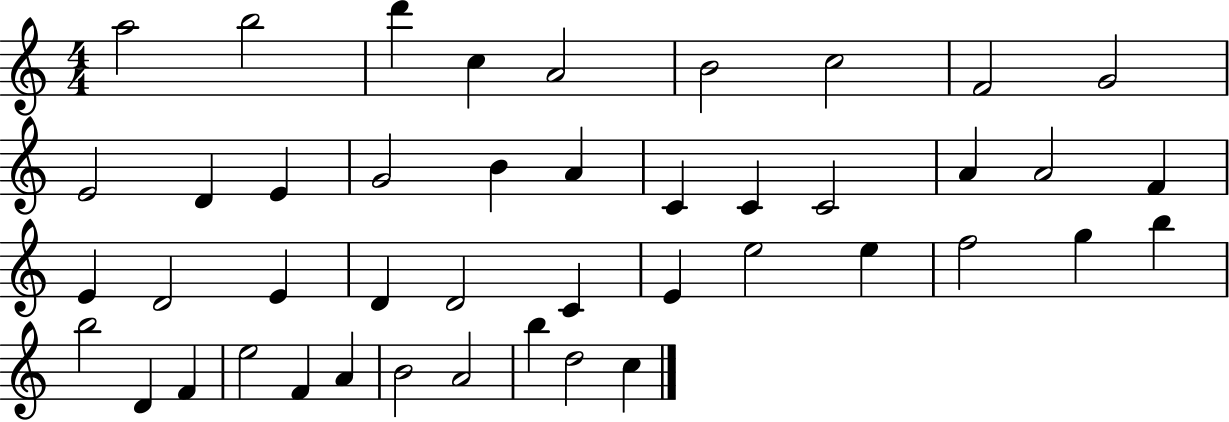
A5/h B5/h D6/q C5/q A4/h B4/h C5/h F4/h G4/h E4/h D4/q E4/q G4/h B4/q A4/q C4/q C4/q C4/h A4/q A4/h F4/q E4/q D4/h E4/q D4/q D4/h C4/q E4/q E5/h E5/q F5/h G5/q B5/q B5/h D4/q F4/q E5/h F4/q A4/q B4/h A4/h B5/q D5/h C5/q